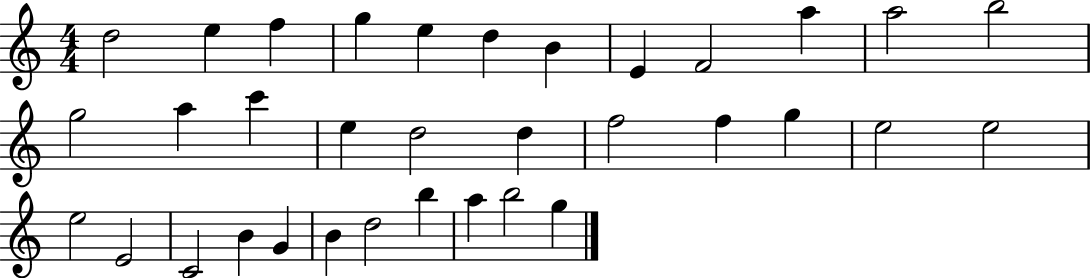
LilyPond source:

{
  \clef treble
  \numericTimeSignature
  \time 4/4
  \key c \major
  d''2 e''4 f''4 | g''4 e''4 d''4 b'4 | e'4 f'2 a''4 | a''2 b''2 | \break g''2 a''4 c'''4 | e''4 d''2 d''4 | f''2 f''4 g''4 | e''2 e''2 | \break e''2 e'2 | c'2 b'4 g'4 | b'4 d''2 b''4 | a''4 b''2 g''4 | \break \bar "|."
}